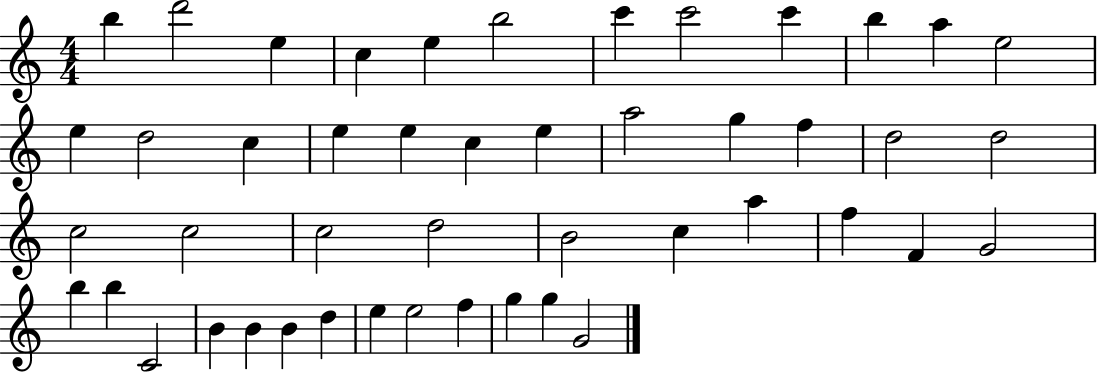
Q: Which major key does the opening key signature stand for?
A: C major